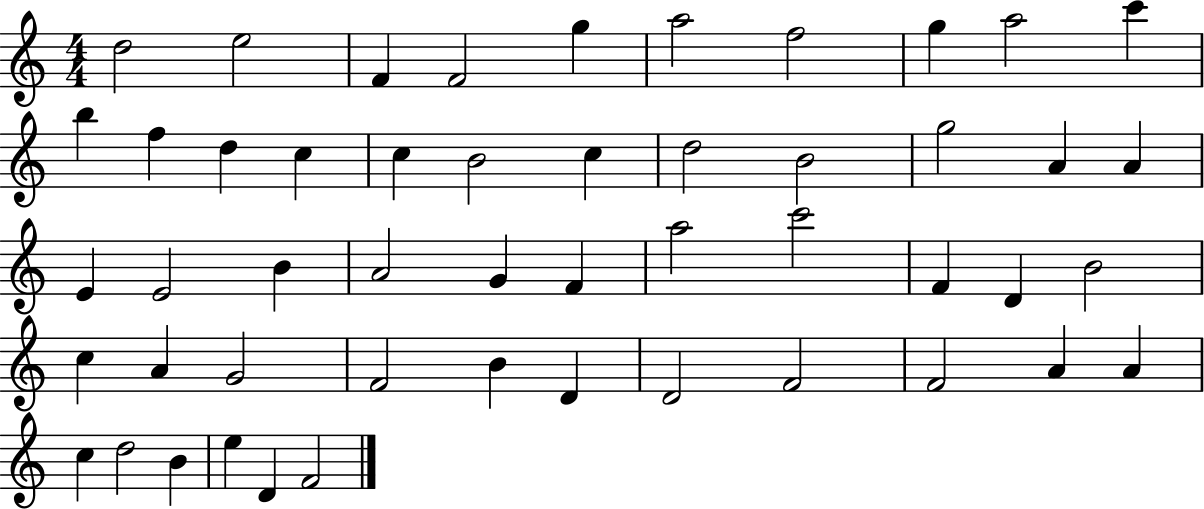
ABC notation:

X:1
T:
M:4/4
L:1/8
K:C
d4 e4 | F2 F4 g2 | a4 f4 | g2 a4 c'2 |
b2 f2 d2 c2 | c2 B4 c2 | d4 B4 | g4 A2 A2 |
E2 E4 B2 | A4 G2 F2 | a4 c'4 | F2 D2 B4 |
c2 A2 G4 | F4 B2 D2 | D4 F4 | F4 A2 A2 |
c2 d4 B2 | e2 D2 F4 |]